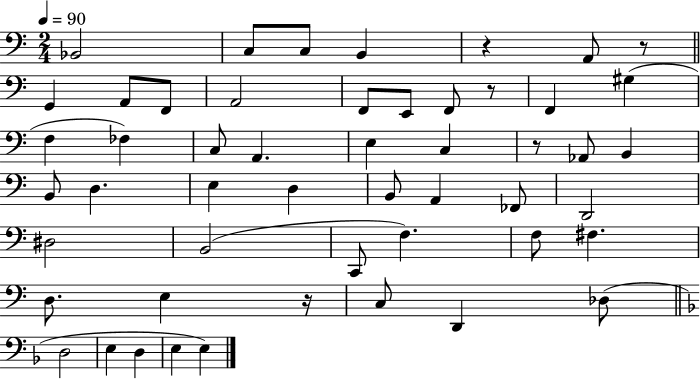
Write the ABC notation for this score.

X:1
T:
M:2/4
L:1/8
Q:1/4=90
K:C clef=bass
_B,,4 | C, C, B,,2 | z2 A,, z ||
K:C clef=bass
G,,2 A,, F,, | A,,4 | F,, E,, F,, z | F,,2 (^G,2 |
F,2 _F,2) | C, A,,3 | E,2 C,2 | z _A,, B,,2 |
B,, D,3 | E,2 D,2 | B,, A,,2 _F,, | D,,4 |
^D,4 | (B,,4 | C,, F,3) | F, ^F,3 |
D,3/2 E,2 z/2 | C, D,,2 (_D, ||
K:F clef=bass
D,4 | E,2 D,2 | E,2 E,2) |]